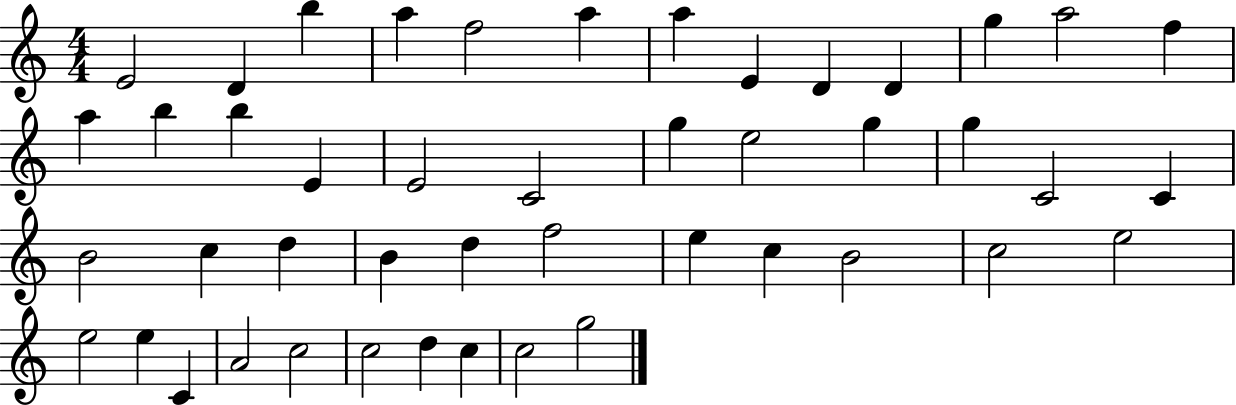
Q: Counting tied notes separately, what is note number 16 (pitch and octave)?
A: B5